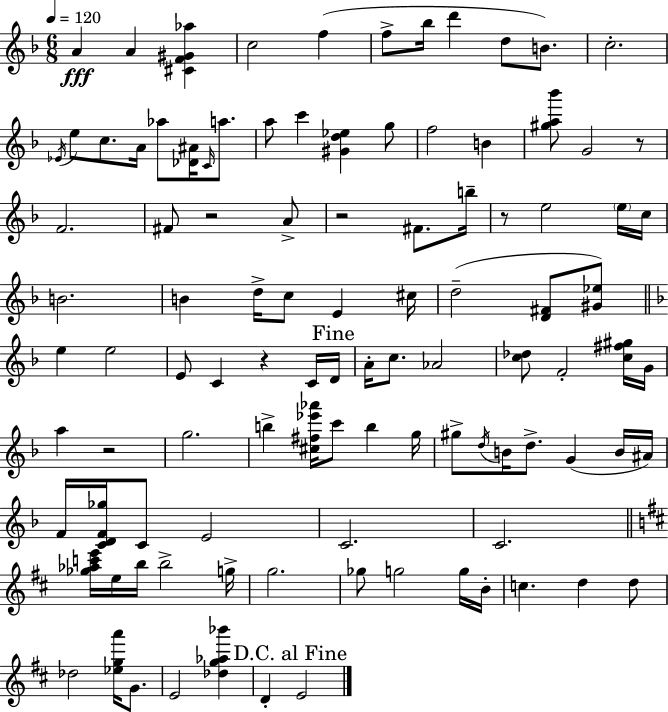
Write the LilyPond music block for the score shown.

{
  \clef treble
  \numericTimeSignature
  \time 6/8
  \key d \minor
  \tempo 4 = 120
  a'4\fff a'4 <cis' f' gis' aes''>4 | c''2 f''4( | f''8-> bes''16 d'''4 d''8 b'8.) | c''2.-. | \break \acciaccatura { ees'16 } e''8 c''8. a'16 aes''8 <des' ais'>16 \grace { c'16 } a''8. | a''8 c'''4 <gis' d'' ees''>4 g''8 | f''2 b'4 | <gis'' a'' bes'''>8 g'2 r8 | \break f'2. | fis'8 r2 a'8-> | r2 fis'8. b''16-- | r8 e''2 \parenthesize e''16 c''16 | \break b'2. | b'4 d''16-> c''8 e'4 cis''16 | d''2--( <d' fis'>8 <gis' ees''>8) | \bar "||" \break \key f \major e''4 e''2 | e'8 c'4 r4 c'16 d'16 | \once \override Score.RehearsalMark.break-visibility = #begin-of-line-invisible \once \override Score.RehearsalMark.self-alignment-X = #RIGHT \mark "Fine" a'16-. c''8. aes'2 | <c'' des''>8 f'2-. <c'' fis'' gis''>16 g'16 | \break a''4 r2 | g''2. | b''4-> <cis'' fis'' ees''' aes'''>16 c'''8 b''4 g''16 | gis''8-> \acciaccatura { d''16 } b'16 d''8.-> g'4( b'16 ais'16) | \break f'16 <c' d' f' ges''>16 c'8 e'2 | c'2. | c'2. | \bar "||" \break \key d \major <ges'' aes'' c''' e'''>16 e''16 b''16 b''2-> g''16-> | g''2. | ges''8 g''2 g''16 b'16-. | c''4. d''4 d''8 | \break des''2 <ees'' g'' a'''>16 g'8. | e'2 <des'' g'' aes'' bes'''>4 | d'4-. e'2 | \once \override Score.RehearsalMark.break-visibility = #begin-of-line-invisible \once \override Score.RehearsalMark.self-alignment-X = #RIGHT \mark "D.C. al Fine" \bar "|."
}